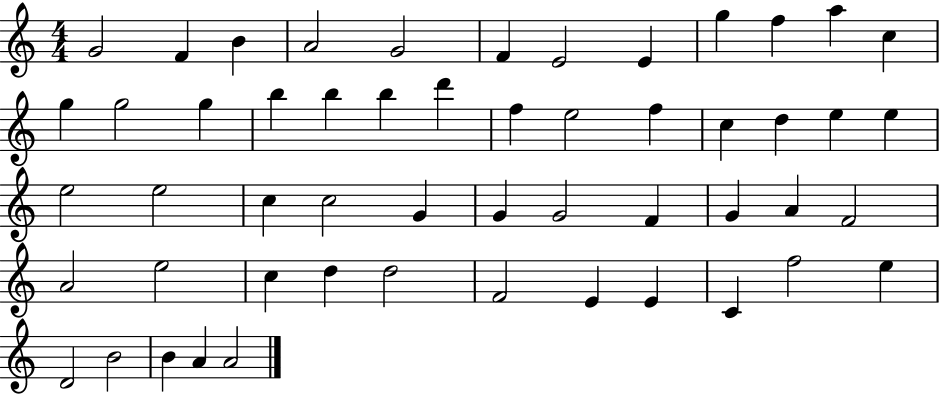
X:1
T:
M:4/4
L:1/8
K:C
G4 F2 B2 | A4 G4 | F2 E4 E2 | g2 f2 a2 c2 |
g2 g4 g2 | b2 b2 b2 d'2 | f2 e4 f2 | c2 d2 e2 e2 |
e4 e4 | c2 c4 G2 | G2 G4 F2 | G2 A2 F4 |
A4 e4 | c2 d2 d4 | F4 E2 E2 | C2 f4 e2 |
D4 B4 | B2 A2 A4 |]